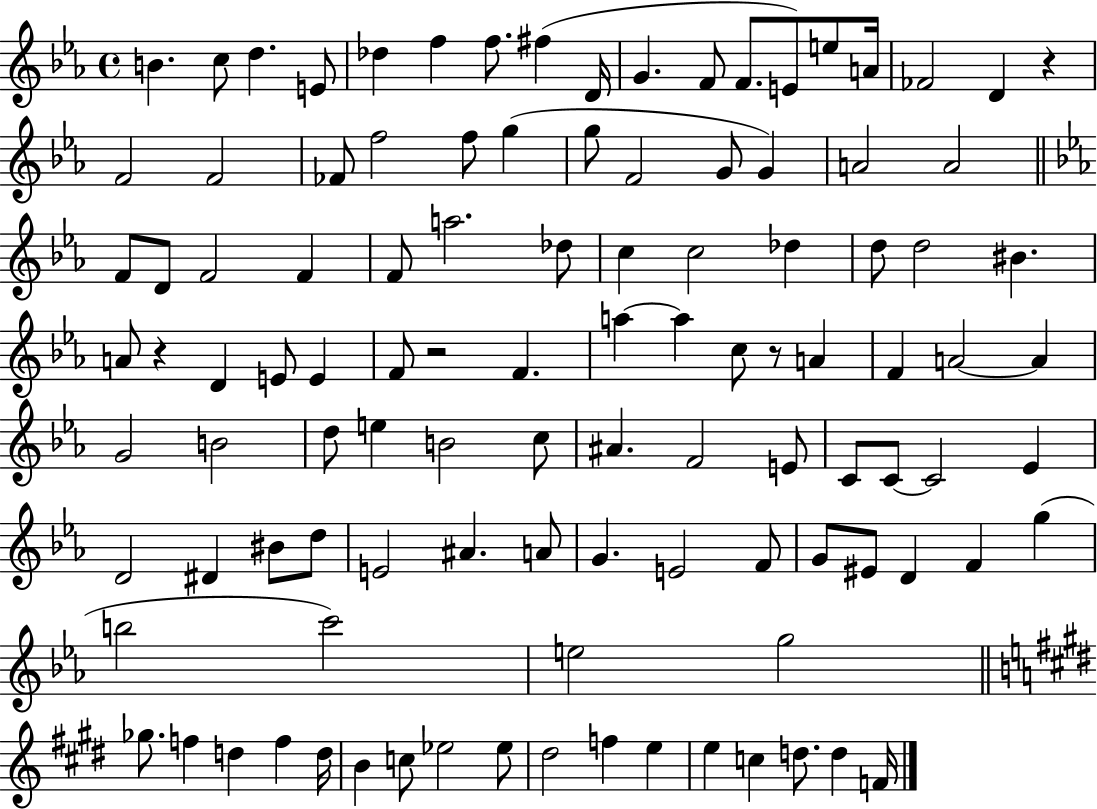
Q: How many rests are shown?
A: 4